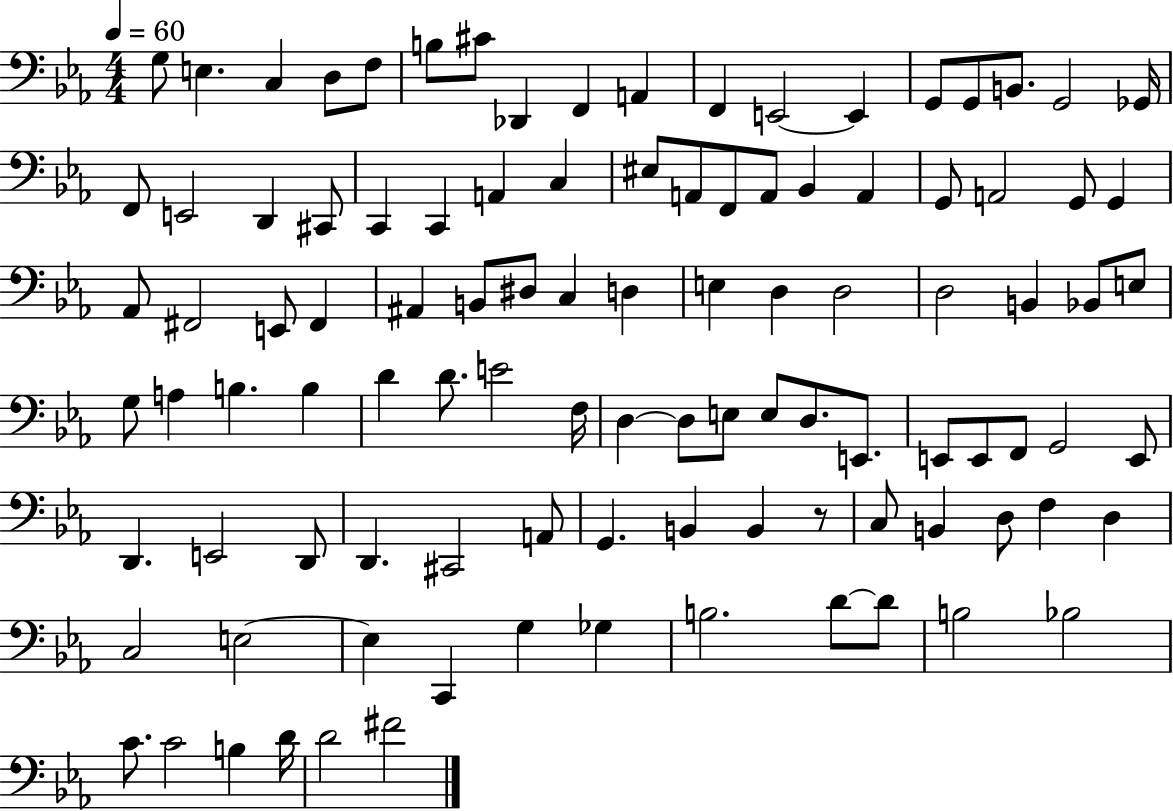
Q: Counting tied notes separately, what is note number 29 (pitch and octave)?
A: F2